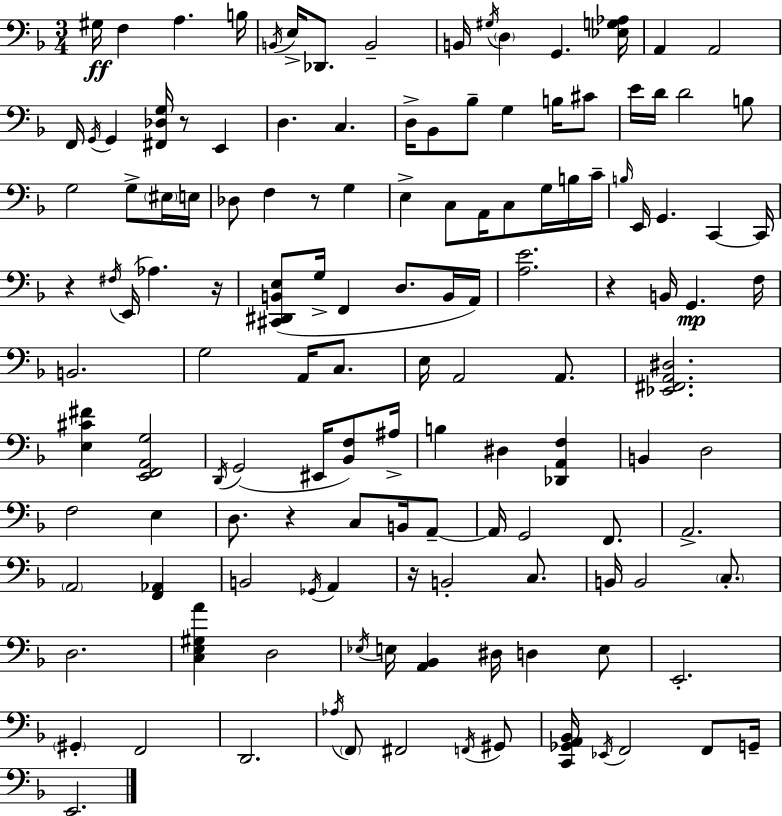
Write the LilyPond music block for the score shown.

{
  \clef bass
  \numericTimeSignature
  \time 3/4
  \key d \minor
  gis16\ff f4 a4. b16 | \acciaccatura { b,16 } e16-> des,8. b,2-- | b,16 \acciaccatura { gis16 } \parenthesize d4 g,4. <ees g aes>16 | a,4 a,2 | \break f,16 \acciaccatura { g,16 } g,4 <fis, des g>16 r8 e,4 | d4. c4. | d16-> bes,8 bes8-- g4 b16 cis'8 | e'16 d'16 d'2 b8 | \break g2 g8-> \parenthesize eis16 e16 | des8 f4 r8 g4 | e4-> c8 a,16 c8 g16 b16 c'16-- | \grace { b16 } e,16 g,4. c,4~ c,16 | \break r4 \acciaccatura { fis16 }( e,16 aes4.) r16 | <cis, dis, b, e>8( g16-> f,4 d8. b,16 a,16) | <a e'>2. | r4 b,16 g,4.\mp f16 | \break b,2. | g2 a,16 c8. | e16 a,2 a,8. | <ees, fis, a, dis>2. | \break <e cis' fis'>4 <e, f, a, g>2 | \acciaccatura { d,16 }( g,2 eis,16 <bes, f>8) ais16-> | b4 dis4 <des, a, f>4 | b,4 d2 | \break f2 e4 | d8. r4 c8 b,16 a,8--~ | a,16 g,2 f,8. | a,2.-> | \break \parenthesize a,2 <f, aes,>4 | b,2 \acciaccatura { ges,16 } a,4 | r16 b,2-. c8. | b,16 b,2 \parenthesize c8.-. | \break d2. | <c e gis a'>4 d2 | \acciaccatura { ees16 } e16 <a, bes,>4 dis16 d4 e8 | e,2.-. | \break \parenthesize gis,4-. f,2 | d,2. | \acciaccatura { aes16 } \parenthesize f,8 fis,2 \acciaccatura { f,16 } gis,8 | <c, ges, a, bes,>16 \acciaccatura { ees,16 } f,2 f,8 g,16-- | \break e,2. | \bar "|."
}